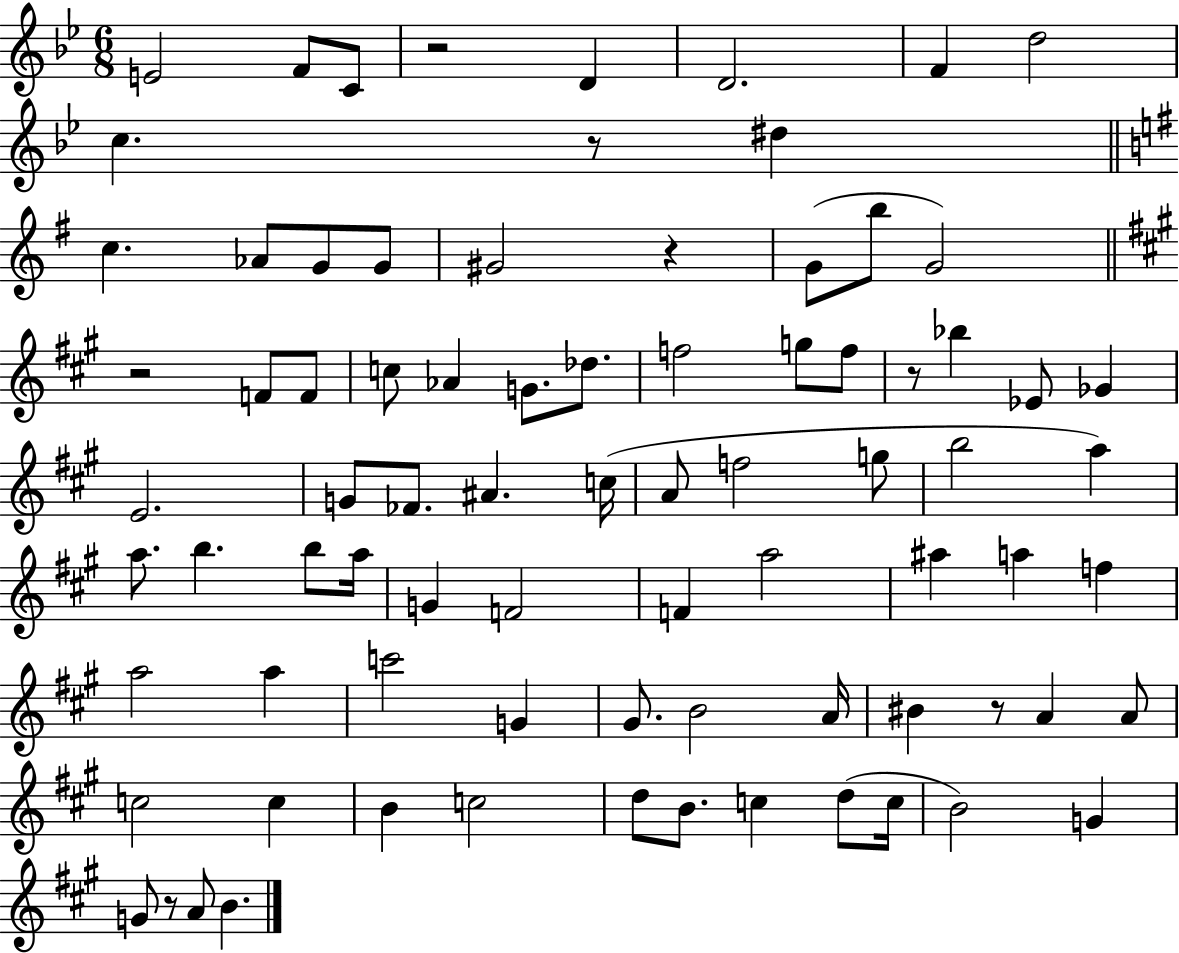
E4/h F4/e C4/e R/h D4/q D4/h. F4/q D5/h C5/q. R/e D#5/q C5/q. Ab4/e G4/e G4/e G#4/h R/q G4/e B5/e G4/h R/h F4/e F4/e C5/e Ab4/q G4/e. Db5/e. F5/h G5/e F5/e R/e Bb5/q Eb4/e Gb4/q E4/h. G4/e Fb4/e. A#4/q. C5/s A4/e F5/h G5/e B5/h A5/q A5/e. B5/q. B5/e A5/s G4/q F4/h F4/q A5/h A#5/q A5/q F5/q A5/h A5/q C6/h G4/q G#4/e. B4/h A4/s B#4/q R/e A4/q A4/e C5/h C5/q B4/q C5/h D5/e B4/e. C5/q D5/e C5/s B4/h G4/q G4/e R/e A4/e B4/q.